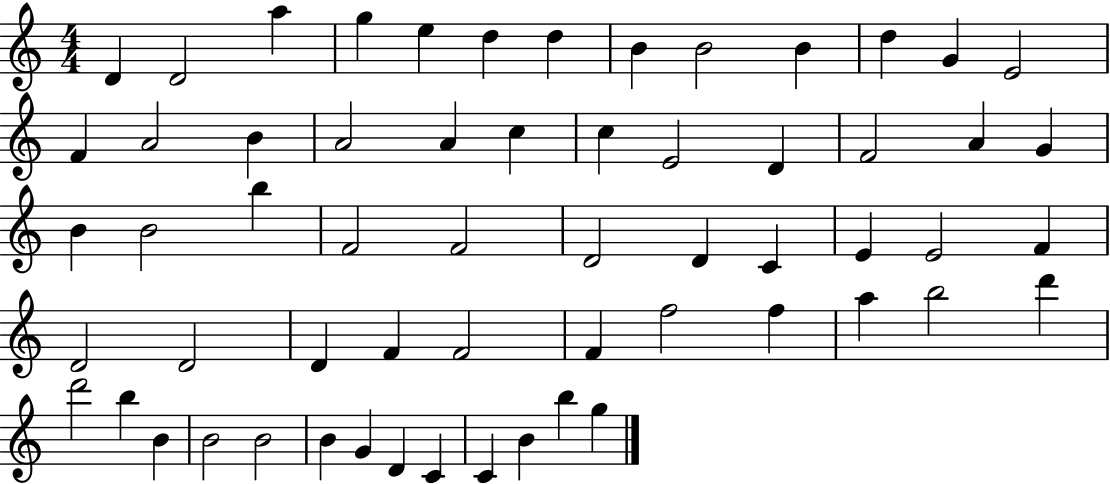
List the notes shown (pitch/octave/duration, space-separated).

D4/q D4/h A5/q G5/q E5/q D5/q D5/q B4/q B4/h B4/q D5/q G4/q E4/h F4/q A4/h B4/q A4/h A4/q C5/q C5/q E4/h D4/q F4/h A4/q G4/q B4/q B4/h B5/q F4/h F4/h D4/h D4/q C4/q E4/q E4/h F4/q D4/h D4/h D4/q F4/q F4/h F4/q F5/h F5/q A5/q B5/h D6/q D6/h B5/q B4/q B4/h B4/h B4/q G4/q D4/q C4/q C4/q B4/q B5/q G5/q